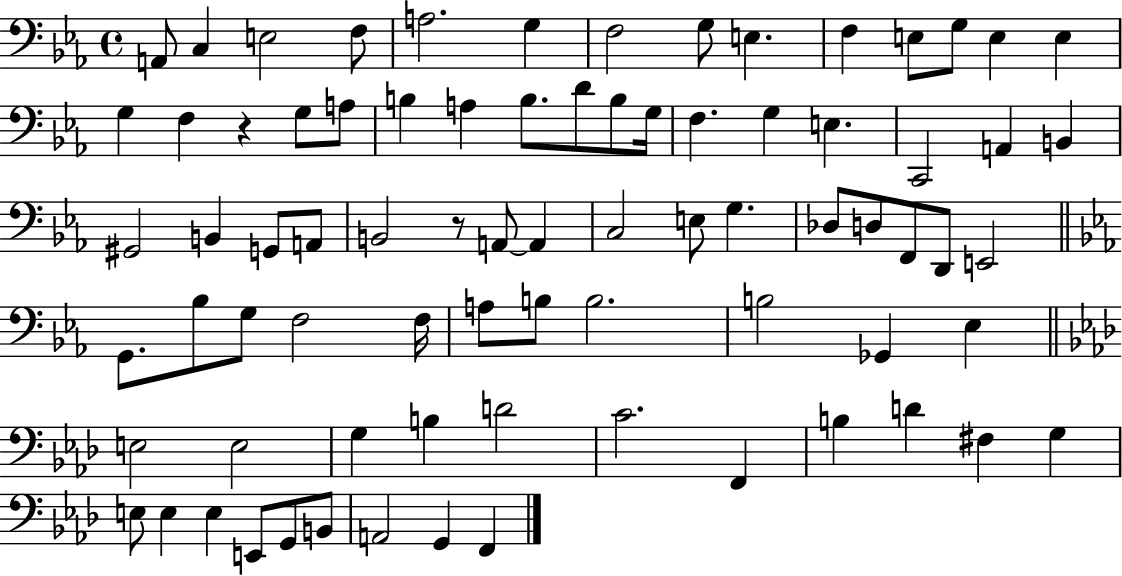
A2/e C3/q E3/h F3/e A3/h. G3/q F3/h G3/e E3/q. F3/q E3/e G3/e E3/q E3/q G3/q F3/q R/q G3/e A3/e B3/q A3/q B3/e. D4/e B3/e G3/s F3/q. G3/q E3/q. C2/h A2/q B2/q G#2/h B2/q G2/e A2/e B2/h R/e A2/e A2/q C3/h E3/e G3/q. Db3/e D3/e F2/e D2/e E2/h G2/e. Bb3/e G3/e F3/h F3/s A3/e B3/e B3/h. B3/h Gb2/q Eb3/q E3/h E3/h G3/q B3/q D4/h C4/h. F2/q B3/q D4/q F#3/q G3/q E3/e E3/q E3/q E2/e G2/e B2/e A2/h G2/q F2/q